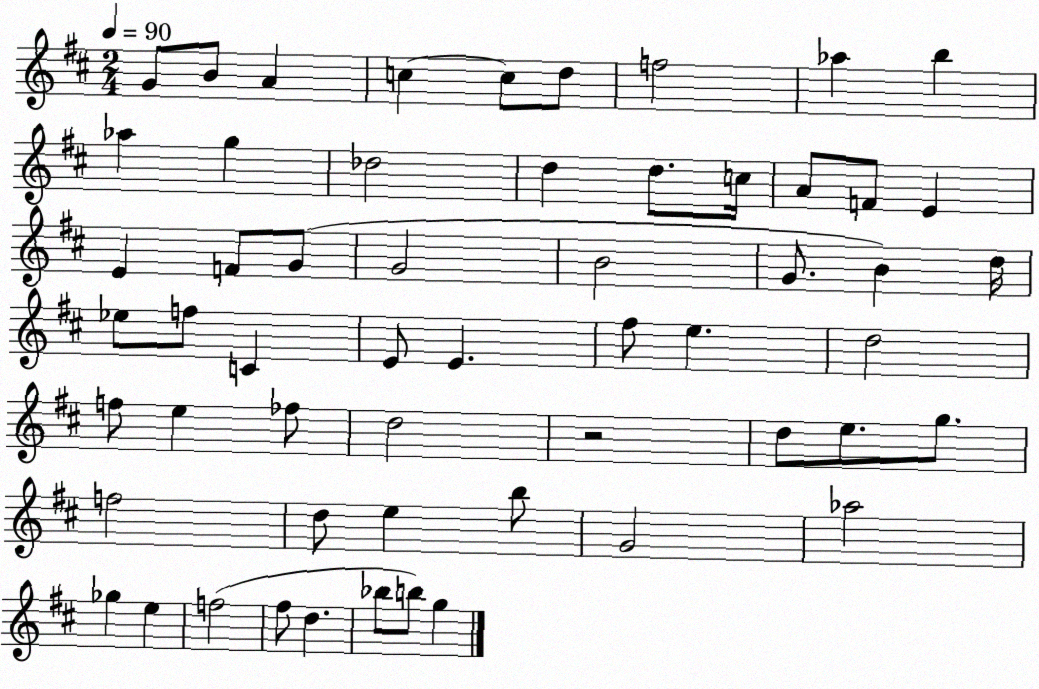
X:1
T:
M:2/4
L:1/8
Q:1/4=90
K:D
G B A2 | =c2- =c d | =f4 | _a2 b2 |
_a2 g2 | _d4 | d2 d3/2 =c/2 | A =F E2 |
E2 =F (G | G4 | B4 | G3/2 B2) d/2 |
_e =f =C2 | E E3 | f e3 | d4 |
=f e2 _f | d4 | z4 | d e3/2 g3/2 |
=f4 | d e2 b | G4 | _a4 |
_g2 e2 | (=f4 | f d3 | _b =b) g2 |]